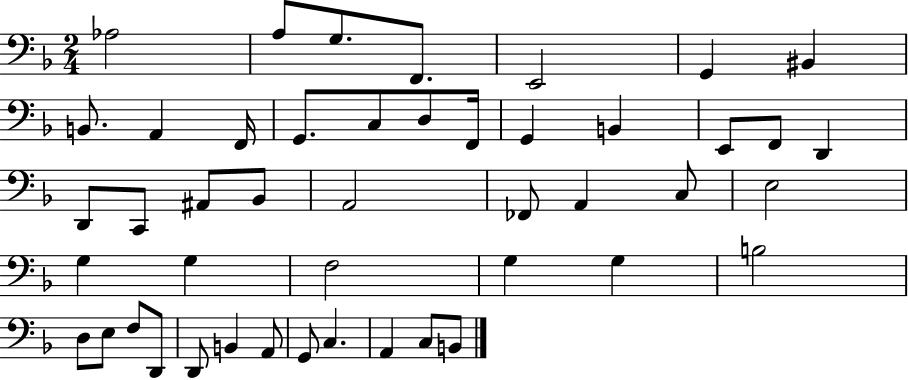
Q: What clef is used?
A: bass